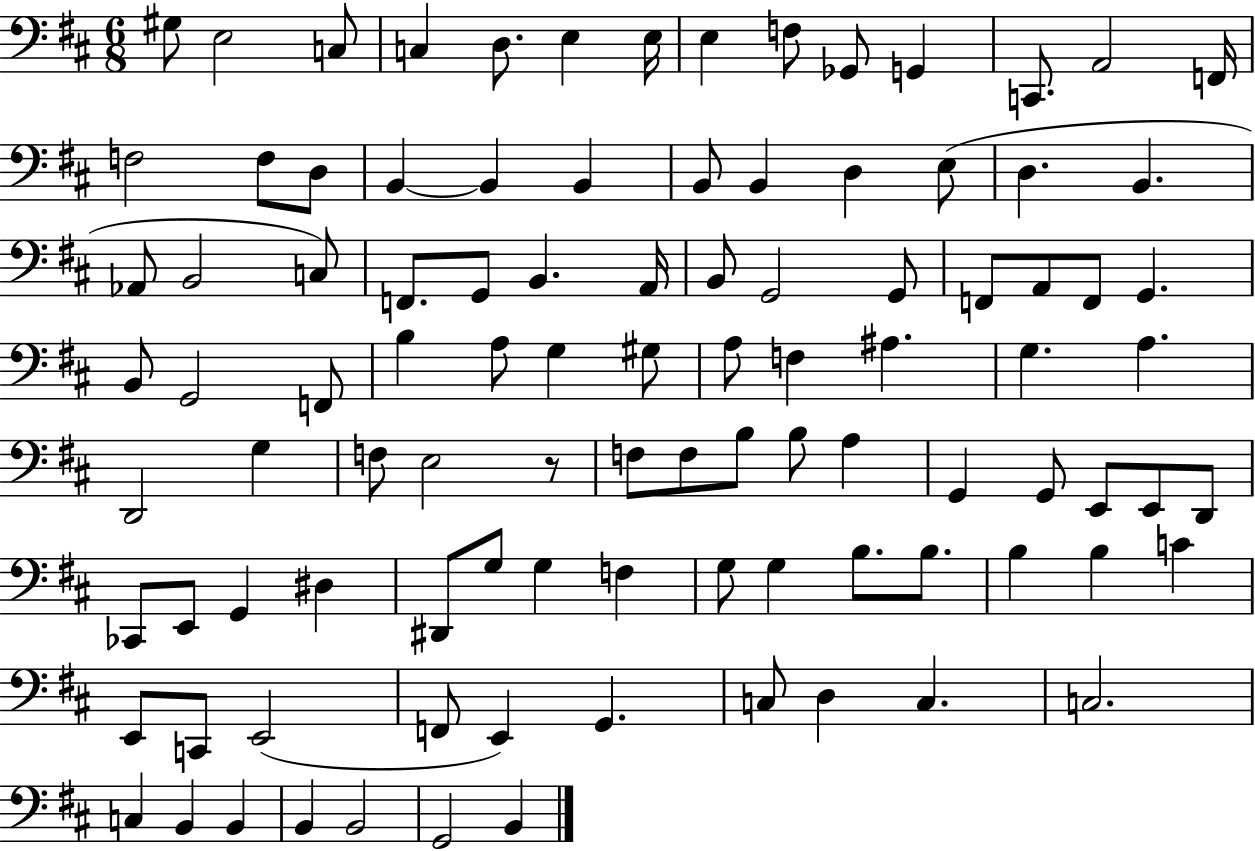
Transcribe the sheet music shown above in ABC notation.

X:1
T:
M:6/8
L:1/8
K:D clef=bass
^G, E,4 =C, | =C,2 D,3/2 E,2 E,/2 | E,2 =F, _G,, =G,,2 | =C,,3/2 A,,4 =F,,/2 |
=F,4 =F, D, | B,,2- B,,2 B,,2 | B,, B,,2 D,2 (E, | D,3 B,,3 |
_A,, B,,4 =C,) | =F,,3/2 G,, B,,3 A,,/2 | B,, G,,4 G,, | =F,, A,, =F,, G,,3 |
B,, G,,4 =F,, | B,2 A, G,2 ^G, | A, =F,2 ^A,3 | G,3 A,3 |
D,,4 G,2 | =F, E,4 z | =F, =F, B, B, A,2 | G,,2 G,, E,, E,, D,, |
_C,, E,, G,,2 ^D,2 | ^D,, G, G,2 =F,2 | G, G,2 B,3/2 B,3/2 | B,2 B,2 =C2 |
E,, =C,, (E,,4 | =F,, E,,2) G,,3 | =C, D,2 =C,3 | =C,6 |
=C,2 B,,2 B,,2 | B,,2 B,,4 | G,,4 B,,2 |]